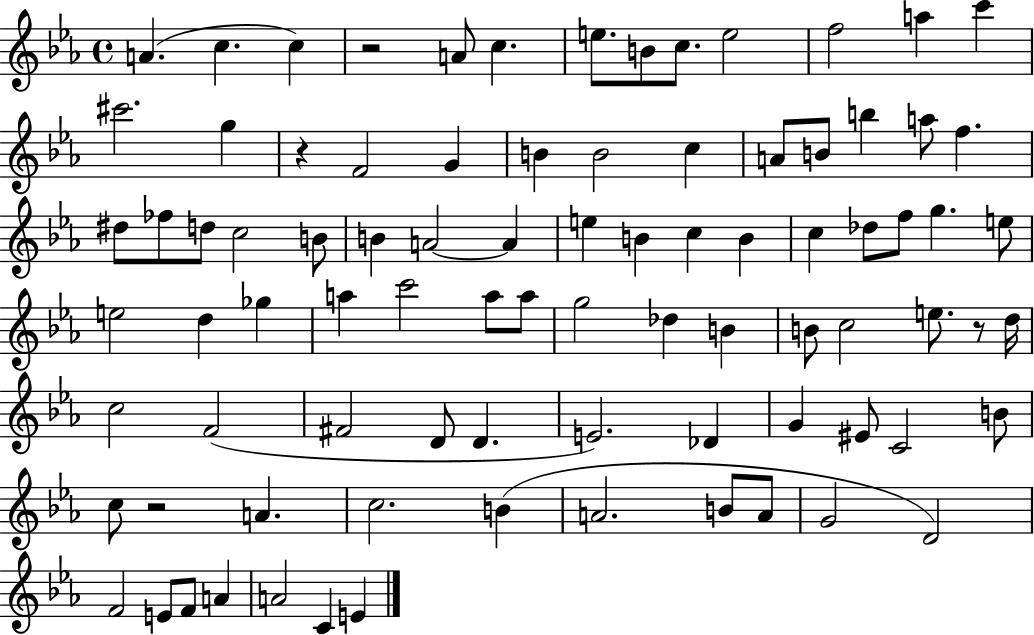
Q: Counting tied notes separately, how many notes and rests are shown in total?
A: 86